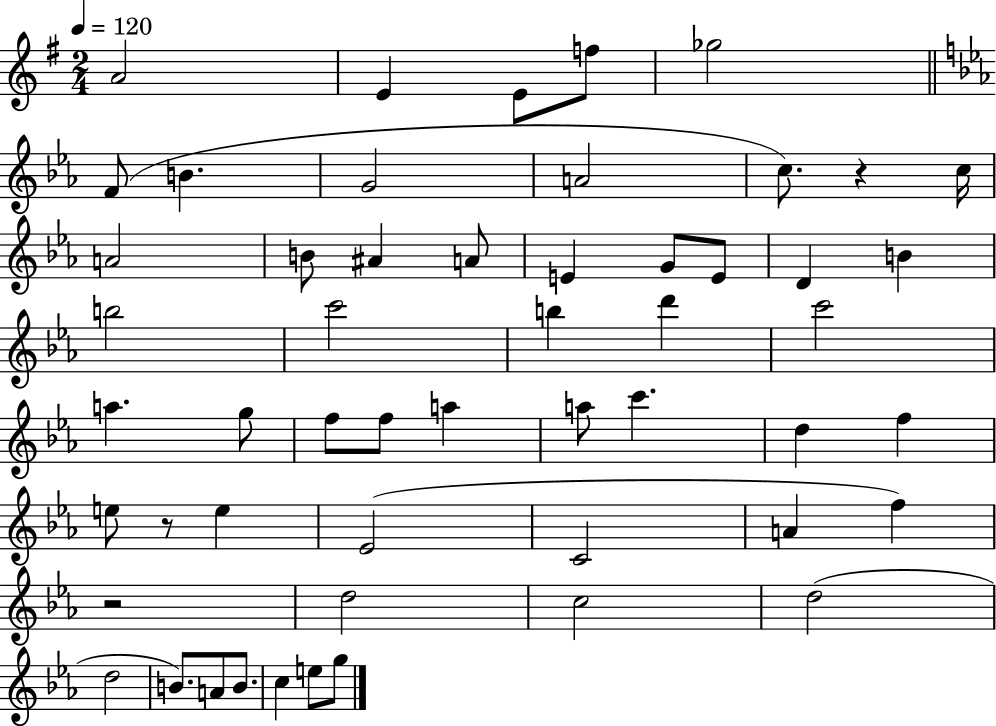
X:1
T:
M:2/4
L:1/8
Q:1/4=120
K:G
A4 | E2 E =f | _g4 ||
K:Cm
(F =B3 | G4 | =A4 | c3/2) z2 c/2 |
=A4 | =B ^A2 =A | =E2 G =E | D2 =B2 |
=b4 | c'4 | =b2 d'2 | c'4 |
=a3 g | f f =a2 | =a c'3 | d2 f2 |
=e z =e2 | (E4 | C4 | =A2 f2) |
z4 | d4 | c4 | (d4 |
d4 | =B3/2) =A =B3/2 | c2 =e g |]